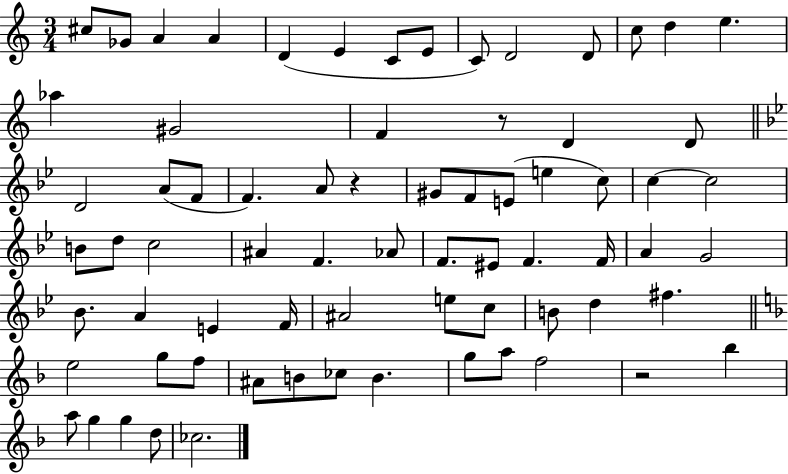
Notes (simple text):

C#5/e Gb4/e A4/q A4/q D4/q E4/q C4/e E4/e C4/e D4/h D4/e C5/e D5/q E5/q. Ab5/q G#4/h F4/q R/e D4/q D4/e D4/h A4/e F4/e F4/q. A4/e R/q G#4/e F4/e E4/e E5/q C5/e C5/q C5/h B4/e D5/e C5/h A#4/q F4/q. Ab4/e F4/e. E#4/e F4/q. F4/s A4/q G4/h Bb4/e. A4/q E4/q F4/s A#4/h E5/e C5/e B4/e D5/q F#5/q. E5/h G5/e F5/e A#4/e B4/e Cb5/e B4/q. G5/e A5/e F5/h R/h Bb5/q A5/e G5/q G5/q D5/e Cb5/h.